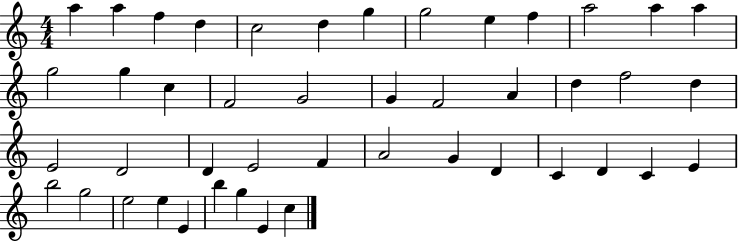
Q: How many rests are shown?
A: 0